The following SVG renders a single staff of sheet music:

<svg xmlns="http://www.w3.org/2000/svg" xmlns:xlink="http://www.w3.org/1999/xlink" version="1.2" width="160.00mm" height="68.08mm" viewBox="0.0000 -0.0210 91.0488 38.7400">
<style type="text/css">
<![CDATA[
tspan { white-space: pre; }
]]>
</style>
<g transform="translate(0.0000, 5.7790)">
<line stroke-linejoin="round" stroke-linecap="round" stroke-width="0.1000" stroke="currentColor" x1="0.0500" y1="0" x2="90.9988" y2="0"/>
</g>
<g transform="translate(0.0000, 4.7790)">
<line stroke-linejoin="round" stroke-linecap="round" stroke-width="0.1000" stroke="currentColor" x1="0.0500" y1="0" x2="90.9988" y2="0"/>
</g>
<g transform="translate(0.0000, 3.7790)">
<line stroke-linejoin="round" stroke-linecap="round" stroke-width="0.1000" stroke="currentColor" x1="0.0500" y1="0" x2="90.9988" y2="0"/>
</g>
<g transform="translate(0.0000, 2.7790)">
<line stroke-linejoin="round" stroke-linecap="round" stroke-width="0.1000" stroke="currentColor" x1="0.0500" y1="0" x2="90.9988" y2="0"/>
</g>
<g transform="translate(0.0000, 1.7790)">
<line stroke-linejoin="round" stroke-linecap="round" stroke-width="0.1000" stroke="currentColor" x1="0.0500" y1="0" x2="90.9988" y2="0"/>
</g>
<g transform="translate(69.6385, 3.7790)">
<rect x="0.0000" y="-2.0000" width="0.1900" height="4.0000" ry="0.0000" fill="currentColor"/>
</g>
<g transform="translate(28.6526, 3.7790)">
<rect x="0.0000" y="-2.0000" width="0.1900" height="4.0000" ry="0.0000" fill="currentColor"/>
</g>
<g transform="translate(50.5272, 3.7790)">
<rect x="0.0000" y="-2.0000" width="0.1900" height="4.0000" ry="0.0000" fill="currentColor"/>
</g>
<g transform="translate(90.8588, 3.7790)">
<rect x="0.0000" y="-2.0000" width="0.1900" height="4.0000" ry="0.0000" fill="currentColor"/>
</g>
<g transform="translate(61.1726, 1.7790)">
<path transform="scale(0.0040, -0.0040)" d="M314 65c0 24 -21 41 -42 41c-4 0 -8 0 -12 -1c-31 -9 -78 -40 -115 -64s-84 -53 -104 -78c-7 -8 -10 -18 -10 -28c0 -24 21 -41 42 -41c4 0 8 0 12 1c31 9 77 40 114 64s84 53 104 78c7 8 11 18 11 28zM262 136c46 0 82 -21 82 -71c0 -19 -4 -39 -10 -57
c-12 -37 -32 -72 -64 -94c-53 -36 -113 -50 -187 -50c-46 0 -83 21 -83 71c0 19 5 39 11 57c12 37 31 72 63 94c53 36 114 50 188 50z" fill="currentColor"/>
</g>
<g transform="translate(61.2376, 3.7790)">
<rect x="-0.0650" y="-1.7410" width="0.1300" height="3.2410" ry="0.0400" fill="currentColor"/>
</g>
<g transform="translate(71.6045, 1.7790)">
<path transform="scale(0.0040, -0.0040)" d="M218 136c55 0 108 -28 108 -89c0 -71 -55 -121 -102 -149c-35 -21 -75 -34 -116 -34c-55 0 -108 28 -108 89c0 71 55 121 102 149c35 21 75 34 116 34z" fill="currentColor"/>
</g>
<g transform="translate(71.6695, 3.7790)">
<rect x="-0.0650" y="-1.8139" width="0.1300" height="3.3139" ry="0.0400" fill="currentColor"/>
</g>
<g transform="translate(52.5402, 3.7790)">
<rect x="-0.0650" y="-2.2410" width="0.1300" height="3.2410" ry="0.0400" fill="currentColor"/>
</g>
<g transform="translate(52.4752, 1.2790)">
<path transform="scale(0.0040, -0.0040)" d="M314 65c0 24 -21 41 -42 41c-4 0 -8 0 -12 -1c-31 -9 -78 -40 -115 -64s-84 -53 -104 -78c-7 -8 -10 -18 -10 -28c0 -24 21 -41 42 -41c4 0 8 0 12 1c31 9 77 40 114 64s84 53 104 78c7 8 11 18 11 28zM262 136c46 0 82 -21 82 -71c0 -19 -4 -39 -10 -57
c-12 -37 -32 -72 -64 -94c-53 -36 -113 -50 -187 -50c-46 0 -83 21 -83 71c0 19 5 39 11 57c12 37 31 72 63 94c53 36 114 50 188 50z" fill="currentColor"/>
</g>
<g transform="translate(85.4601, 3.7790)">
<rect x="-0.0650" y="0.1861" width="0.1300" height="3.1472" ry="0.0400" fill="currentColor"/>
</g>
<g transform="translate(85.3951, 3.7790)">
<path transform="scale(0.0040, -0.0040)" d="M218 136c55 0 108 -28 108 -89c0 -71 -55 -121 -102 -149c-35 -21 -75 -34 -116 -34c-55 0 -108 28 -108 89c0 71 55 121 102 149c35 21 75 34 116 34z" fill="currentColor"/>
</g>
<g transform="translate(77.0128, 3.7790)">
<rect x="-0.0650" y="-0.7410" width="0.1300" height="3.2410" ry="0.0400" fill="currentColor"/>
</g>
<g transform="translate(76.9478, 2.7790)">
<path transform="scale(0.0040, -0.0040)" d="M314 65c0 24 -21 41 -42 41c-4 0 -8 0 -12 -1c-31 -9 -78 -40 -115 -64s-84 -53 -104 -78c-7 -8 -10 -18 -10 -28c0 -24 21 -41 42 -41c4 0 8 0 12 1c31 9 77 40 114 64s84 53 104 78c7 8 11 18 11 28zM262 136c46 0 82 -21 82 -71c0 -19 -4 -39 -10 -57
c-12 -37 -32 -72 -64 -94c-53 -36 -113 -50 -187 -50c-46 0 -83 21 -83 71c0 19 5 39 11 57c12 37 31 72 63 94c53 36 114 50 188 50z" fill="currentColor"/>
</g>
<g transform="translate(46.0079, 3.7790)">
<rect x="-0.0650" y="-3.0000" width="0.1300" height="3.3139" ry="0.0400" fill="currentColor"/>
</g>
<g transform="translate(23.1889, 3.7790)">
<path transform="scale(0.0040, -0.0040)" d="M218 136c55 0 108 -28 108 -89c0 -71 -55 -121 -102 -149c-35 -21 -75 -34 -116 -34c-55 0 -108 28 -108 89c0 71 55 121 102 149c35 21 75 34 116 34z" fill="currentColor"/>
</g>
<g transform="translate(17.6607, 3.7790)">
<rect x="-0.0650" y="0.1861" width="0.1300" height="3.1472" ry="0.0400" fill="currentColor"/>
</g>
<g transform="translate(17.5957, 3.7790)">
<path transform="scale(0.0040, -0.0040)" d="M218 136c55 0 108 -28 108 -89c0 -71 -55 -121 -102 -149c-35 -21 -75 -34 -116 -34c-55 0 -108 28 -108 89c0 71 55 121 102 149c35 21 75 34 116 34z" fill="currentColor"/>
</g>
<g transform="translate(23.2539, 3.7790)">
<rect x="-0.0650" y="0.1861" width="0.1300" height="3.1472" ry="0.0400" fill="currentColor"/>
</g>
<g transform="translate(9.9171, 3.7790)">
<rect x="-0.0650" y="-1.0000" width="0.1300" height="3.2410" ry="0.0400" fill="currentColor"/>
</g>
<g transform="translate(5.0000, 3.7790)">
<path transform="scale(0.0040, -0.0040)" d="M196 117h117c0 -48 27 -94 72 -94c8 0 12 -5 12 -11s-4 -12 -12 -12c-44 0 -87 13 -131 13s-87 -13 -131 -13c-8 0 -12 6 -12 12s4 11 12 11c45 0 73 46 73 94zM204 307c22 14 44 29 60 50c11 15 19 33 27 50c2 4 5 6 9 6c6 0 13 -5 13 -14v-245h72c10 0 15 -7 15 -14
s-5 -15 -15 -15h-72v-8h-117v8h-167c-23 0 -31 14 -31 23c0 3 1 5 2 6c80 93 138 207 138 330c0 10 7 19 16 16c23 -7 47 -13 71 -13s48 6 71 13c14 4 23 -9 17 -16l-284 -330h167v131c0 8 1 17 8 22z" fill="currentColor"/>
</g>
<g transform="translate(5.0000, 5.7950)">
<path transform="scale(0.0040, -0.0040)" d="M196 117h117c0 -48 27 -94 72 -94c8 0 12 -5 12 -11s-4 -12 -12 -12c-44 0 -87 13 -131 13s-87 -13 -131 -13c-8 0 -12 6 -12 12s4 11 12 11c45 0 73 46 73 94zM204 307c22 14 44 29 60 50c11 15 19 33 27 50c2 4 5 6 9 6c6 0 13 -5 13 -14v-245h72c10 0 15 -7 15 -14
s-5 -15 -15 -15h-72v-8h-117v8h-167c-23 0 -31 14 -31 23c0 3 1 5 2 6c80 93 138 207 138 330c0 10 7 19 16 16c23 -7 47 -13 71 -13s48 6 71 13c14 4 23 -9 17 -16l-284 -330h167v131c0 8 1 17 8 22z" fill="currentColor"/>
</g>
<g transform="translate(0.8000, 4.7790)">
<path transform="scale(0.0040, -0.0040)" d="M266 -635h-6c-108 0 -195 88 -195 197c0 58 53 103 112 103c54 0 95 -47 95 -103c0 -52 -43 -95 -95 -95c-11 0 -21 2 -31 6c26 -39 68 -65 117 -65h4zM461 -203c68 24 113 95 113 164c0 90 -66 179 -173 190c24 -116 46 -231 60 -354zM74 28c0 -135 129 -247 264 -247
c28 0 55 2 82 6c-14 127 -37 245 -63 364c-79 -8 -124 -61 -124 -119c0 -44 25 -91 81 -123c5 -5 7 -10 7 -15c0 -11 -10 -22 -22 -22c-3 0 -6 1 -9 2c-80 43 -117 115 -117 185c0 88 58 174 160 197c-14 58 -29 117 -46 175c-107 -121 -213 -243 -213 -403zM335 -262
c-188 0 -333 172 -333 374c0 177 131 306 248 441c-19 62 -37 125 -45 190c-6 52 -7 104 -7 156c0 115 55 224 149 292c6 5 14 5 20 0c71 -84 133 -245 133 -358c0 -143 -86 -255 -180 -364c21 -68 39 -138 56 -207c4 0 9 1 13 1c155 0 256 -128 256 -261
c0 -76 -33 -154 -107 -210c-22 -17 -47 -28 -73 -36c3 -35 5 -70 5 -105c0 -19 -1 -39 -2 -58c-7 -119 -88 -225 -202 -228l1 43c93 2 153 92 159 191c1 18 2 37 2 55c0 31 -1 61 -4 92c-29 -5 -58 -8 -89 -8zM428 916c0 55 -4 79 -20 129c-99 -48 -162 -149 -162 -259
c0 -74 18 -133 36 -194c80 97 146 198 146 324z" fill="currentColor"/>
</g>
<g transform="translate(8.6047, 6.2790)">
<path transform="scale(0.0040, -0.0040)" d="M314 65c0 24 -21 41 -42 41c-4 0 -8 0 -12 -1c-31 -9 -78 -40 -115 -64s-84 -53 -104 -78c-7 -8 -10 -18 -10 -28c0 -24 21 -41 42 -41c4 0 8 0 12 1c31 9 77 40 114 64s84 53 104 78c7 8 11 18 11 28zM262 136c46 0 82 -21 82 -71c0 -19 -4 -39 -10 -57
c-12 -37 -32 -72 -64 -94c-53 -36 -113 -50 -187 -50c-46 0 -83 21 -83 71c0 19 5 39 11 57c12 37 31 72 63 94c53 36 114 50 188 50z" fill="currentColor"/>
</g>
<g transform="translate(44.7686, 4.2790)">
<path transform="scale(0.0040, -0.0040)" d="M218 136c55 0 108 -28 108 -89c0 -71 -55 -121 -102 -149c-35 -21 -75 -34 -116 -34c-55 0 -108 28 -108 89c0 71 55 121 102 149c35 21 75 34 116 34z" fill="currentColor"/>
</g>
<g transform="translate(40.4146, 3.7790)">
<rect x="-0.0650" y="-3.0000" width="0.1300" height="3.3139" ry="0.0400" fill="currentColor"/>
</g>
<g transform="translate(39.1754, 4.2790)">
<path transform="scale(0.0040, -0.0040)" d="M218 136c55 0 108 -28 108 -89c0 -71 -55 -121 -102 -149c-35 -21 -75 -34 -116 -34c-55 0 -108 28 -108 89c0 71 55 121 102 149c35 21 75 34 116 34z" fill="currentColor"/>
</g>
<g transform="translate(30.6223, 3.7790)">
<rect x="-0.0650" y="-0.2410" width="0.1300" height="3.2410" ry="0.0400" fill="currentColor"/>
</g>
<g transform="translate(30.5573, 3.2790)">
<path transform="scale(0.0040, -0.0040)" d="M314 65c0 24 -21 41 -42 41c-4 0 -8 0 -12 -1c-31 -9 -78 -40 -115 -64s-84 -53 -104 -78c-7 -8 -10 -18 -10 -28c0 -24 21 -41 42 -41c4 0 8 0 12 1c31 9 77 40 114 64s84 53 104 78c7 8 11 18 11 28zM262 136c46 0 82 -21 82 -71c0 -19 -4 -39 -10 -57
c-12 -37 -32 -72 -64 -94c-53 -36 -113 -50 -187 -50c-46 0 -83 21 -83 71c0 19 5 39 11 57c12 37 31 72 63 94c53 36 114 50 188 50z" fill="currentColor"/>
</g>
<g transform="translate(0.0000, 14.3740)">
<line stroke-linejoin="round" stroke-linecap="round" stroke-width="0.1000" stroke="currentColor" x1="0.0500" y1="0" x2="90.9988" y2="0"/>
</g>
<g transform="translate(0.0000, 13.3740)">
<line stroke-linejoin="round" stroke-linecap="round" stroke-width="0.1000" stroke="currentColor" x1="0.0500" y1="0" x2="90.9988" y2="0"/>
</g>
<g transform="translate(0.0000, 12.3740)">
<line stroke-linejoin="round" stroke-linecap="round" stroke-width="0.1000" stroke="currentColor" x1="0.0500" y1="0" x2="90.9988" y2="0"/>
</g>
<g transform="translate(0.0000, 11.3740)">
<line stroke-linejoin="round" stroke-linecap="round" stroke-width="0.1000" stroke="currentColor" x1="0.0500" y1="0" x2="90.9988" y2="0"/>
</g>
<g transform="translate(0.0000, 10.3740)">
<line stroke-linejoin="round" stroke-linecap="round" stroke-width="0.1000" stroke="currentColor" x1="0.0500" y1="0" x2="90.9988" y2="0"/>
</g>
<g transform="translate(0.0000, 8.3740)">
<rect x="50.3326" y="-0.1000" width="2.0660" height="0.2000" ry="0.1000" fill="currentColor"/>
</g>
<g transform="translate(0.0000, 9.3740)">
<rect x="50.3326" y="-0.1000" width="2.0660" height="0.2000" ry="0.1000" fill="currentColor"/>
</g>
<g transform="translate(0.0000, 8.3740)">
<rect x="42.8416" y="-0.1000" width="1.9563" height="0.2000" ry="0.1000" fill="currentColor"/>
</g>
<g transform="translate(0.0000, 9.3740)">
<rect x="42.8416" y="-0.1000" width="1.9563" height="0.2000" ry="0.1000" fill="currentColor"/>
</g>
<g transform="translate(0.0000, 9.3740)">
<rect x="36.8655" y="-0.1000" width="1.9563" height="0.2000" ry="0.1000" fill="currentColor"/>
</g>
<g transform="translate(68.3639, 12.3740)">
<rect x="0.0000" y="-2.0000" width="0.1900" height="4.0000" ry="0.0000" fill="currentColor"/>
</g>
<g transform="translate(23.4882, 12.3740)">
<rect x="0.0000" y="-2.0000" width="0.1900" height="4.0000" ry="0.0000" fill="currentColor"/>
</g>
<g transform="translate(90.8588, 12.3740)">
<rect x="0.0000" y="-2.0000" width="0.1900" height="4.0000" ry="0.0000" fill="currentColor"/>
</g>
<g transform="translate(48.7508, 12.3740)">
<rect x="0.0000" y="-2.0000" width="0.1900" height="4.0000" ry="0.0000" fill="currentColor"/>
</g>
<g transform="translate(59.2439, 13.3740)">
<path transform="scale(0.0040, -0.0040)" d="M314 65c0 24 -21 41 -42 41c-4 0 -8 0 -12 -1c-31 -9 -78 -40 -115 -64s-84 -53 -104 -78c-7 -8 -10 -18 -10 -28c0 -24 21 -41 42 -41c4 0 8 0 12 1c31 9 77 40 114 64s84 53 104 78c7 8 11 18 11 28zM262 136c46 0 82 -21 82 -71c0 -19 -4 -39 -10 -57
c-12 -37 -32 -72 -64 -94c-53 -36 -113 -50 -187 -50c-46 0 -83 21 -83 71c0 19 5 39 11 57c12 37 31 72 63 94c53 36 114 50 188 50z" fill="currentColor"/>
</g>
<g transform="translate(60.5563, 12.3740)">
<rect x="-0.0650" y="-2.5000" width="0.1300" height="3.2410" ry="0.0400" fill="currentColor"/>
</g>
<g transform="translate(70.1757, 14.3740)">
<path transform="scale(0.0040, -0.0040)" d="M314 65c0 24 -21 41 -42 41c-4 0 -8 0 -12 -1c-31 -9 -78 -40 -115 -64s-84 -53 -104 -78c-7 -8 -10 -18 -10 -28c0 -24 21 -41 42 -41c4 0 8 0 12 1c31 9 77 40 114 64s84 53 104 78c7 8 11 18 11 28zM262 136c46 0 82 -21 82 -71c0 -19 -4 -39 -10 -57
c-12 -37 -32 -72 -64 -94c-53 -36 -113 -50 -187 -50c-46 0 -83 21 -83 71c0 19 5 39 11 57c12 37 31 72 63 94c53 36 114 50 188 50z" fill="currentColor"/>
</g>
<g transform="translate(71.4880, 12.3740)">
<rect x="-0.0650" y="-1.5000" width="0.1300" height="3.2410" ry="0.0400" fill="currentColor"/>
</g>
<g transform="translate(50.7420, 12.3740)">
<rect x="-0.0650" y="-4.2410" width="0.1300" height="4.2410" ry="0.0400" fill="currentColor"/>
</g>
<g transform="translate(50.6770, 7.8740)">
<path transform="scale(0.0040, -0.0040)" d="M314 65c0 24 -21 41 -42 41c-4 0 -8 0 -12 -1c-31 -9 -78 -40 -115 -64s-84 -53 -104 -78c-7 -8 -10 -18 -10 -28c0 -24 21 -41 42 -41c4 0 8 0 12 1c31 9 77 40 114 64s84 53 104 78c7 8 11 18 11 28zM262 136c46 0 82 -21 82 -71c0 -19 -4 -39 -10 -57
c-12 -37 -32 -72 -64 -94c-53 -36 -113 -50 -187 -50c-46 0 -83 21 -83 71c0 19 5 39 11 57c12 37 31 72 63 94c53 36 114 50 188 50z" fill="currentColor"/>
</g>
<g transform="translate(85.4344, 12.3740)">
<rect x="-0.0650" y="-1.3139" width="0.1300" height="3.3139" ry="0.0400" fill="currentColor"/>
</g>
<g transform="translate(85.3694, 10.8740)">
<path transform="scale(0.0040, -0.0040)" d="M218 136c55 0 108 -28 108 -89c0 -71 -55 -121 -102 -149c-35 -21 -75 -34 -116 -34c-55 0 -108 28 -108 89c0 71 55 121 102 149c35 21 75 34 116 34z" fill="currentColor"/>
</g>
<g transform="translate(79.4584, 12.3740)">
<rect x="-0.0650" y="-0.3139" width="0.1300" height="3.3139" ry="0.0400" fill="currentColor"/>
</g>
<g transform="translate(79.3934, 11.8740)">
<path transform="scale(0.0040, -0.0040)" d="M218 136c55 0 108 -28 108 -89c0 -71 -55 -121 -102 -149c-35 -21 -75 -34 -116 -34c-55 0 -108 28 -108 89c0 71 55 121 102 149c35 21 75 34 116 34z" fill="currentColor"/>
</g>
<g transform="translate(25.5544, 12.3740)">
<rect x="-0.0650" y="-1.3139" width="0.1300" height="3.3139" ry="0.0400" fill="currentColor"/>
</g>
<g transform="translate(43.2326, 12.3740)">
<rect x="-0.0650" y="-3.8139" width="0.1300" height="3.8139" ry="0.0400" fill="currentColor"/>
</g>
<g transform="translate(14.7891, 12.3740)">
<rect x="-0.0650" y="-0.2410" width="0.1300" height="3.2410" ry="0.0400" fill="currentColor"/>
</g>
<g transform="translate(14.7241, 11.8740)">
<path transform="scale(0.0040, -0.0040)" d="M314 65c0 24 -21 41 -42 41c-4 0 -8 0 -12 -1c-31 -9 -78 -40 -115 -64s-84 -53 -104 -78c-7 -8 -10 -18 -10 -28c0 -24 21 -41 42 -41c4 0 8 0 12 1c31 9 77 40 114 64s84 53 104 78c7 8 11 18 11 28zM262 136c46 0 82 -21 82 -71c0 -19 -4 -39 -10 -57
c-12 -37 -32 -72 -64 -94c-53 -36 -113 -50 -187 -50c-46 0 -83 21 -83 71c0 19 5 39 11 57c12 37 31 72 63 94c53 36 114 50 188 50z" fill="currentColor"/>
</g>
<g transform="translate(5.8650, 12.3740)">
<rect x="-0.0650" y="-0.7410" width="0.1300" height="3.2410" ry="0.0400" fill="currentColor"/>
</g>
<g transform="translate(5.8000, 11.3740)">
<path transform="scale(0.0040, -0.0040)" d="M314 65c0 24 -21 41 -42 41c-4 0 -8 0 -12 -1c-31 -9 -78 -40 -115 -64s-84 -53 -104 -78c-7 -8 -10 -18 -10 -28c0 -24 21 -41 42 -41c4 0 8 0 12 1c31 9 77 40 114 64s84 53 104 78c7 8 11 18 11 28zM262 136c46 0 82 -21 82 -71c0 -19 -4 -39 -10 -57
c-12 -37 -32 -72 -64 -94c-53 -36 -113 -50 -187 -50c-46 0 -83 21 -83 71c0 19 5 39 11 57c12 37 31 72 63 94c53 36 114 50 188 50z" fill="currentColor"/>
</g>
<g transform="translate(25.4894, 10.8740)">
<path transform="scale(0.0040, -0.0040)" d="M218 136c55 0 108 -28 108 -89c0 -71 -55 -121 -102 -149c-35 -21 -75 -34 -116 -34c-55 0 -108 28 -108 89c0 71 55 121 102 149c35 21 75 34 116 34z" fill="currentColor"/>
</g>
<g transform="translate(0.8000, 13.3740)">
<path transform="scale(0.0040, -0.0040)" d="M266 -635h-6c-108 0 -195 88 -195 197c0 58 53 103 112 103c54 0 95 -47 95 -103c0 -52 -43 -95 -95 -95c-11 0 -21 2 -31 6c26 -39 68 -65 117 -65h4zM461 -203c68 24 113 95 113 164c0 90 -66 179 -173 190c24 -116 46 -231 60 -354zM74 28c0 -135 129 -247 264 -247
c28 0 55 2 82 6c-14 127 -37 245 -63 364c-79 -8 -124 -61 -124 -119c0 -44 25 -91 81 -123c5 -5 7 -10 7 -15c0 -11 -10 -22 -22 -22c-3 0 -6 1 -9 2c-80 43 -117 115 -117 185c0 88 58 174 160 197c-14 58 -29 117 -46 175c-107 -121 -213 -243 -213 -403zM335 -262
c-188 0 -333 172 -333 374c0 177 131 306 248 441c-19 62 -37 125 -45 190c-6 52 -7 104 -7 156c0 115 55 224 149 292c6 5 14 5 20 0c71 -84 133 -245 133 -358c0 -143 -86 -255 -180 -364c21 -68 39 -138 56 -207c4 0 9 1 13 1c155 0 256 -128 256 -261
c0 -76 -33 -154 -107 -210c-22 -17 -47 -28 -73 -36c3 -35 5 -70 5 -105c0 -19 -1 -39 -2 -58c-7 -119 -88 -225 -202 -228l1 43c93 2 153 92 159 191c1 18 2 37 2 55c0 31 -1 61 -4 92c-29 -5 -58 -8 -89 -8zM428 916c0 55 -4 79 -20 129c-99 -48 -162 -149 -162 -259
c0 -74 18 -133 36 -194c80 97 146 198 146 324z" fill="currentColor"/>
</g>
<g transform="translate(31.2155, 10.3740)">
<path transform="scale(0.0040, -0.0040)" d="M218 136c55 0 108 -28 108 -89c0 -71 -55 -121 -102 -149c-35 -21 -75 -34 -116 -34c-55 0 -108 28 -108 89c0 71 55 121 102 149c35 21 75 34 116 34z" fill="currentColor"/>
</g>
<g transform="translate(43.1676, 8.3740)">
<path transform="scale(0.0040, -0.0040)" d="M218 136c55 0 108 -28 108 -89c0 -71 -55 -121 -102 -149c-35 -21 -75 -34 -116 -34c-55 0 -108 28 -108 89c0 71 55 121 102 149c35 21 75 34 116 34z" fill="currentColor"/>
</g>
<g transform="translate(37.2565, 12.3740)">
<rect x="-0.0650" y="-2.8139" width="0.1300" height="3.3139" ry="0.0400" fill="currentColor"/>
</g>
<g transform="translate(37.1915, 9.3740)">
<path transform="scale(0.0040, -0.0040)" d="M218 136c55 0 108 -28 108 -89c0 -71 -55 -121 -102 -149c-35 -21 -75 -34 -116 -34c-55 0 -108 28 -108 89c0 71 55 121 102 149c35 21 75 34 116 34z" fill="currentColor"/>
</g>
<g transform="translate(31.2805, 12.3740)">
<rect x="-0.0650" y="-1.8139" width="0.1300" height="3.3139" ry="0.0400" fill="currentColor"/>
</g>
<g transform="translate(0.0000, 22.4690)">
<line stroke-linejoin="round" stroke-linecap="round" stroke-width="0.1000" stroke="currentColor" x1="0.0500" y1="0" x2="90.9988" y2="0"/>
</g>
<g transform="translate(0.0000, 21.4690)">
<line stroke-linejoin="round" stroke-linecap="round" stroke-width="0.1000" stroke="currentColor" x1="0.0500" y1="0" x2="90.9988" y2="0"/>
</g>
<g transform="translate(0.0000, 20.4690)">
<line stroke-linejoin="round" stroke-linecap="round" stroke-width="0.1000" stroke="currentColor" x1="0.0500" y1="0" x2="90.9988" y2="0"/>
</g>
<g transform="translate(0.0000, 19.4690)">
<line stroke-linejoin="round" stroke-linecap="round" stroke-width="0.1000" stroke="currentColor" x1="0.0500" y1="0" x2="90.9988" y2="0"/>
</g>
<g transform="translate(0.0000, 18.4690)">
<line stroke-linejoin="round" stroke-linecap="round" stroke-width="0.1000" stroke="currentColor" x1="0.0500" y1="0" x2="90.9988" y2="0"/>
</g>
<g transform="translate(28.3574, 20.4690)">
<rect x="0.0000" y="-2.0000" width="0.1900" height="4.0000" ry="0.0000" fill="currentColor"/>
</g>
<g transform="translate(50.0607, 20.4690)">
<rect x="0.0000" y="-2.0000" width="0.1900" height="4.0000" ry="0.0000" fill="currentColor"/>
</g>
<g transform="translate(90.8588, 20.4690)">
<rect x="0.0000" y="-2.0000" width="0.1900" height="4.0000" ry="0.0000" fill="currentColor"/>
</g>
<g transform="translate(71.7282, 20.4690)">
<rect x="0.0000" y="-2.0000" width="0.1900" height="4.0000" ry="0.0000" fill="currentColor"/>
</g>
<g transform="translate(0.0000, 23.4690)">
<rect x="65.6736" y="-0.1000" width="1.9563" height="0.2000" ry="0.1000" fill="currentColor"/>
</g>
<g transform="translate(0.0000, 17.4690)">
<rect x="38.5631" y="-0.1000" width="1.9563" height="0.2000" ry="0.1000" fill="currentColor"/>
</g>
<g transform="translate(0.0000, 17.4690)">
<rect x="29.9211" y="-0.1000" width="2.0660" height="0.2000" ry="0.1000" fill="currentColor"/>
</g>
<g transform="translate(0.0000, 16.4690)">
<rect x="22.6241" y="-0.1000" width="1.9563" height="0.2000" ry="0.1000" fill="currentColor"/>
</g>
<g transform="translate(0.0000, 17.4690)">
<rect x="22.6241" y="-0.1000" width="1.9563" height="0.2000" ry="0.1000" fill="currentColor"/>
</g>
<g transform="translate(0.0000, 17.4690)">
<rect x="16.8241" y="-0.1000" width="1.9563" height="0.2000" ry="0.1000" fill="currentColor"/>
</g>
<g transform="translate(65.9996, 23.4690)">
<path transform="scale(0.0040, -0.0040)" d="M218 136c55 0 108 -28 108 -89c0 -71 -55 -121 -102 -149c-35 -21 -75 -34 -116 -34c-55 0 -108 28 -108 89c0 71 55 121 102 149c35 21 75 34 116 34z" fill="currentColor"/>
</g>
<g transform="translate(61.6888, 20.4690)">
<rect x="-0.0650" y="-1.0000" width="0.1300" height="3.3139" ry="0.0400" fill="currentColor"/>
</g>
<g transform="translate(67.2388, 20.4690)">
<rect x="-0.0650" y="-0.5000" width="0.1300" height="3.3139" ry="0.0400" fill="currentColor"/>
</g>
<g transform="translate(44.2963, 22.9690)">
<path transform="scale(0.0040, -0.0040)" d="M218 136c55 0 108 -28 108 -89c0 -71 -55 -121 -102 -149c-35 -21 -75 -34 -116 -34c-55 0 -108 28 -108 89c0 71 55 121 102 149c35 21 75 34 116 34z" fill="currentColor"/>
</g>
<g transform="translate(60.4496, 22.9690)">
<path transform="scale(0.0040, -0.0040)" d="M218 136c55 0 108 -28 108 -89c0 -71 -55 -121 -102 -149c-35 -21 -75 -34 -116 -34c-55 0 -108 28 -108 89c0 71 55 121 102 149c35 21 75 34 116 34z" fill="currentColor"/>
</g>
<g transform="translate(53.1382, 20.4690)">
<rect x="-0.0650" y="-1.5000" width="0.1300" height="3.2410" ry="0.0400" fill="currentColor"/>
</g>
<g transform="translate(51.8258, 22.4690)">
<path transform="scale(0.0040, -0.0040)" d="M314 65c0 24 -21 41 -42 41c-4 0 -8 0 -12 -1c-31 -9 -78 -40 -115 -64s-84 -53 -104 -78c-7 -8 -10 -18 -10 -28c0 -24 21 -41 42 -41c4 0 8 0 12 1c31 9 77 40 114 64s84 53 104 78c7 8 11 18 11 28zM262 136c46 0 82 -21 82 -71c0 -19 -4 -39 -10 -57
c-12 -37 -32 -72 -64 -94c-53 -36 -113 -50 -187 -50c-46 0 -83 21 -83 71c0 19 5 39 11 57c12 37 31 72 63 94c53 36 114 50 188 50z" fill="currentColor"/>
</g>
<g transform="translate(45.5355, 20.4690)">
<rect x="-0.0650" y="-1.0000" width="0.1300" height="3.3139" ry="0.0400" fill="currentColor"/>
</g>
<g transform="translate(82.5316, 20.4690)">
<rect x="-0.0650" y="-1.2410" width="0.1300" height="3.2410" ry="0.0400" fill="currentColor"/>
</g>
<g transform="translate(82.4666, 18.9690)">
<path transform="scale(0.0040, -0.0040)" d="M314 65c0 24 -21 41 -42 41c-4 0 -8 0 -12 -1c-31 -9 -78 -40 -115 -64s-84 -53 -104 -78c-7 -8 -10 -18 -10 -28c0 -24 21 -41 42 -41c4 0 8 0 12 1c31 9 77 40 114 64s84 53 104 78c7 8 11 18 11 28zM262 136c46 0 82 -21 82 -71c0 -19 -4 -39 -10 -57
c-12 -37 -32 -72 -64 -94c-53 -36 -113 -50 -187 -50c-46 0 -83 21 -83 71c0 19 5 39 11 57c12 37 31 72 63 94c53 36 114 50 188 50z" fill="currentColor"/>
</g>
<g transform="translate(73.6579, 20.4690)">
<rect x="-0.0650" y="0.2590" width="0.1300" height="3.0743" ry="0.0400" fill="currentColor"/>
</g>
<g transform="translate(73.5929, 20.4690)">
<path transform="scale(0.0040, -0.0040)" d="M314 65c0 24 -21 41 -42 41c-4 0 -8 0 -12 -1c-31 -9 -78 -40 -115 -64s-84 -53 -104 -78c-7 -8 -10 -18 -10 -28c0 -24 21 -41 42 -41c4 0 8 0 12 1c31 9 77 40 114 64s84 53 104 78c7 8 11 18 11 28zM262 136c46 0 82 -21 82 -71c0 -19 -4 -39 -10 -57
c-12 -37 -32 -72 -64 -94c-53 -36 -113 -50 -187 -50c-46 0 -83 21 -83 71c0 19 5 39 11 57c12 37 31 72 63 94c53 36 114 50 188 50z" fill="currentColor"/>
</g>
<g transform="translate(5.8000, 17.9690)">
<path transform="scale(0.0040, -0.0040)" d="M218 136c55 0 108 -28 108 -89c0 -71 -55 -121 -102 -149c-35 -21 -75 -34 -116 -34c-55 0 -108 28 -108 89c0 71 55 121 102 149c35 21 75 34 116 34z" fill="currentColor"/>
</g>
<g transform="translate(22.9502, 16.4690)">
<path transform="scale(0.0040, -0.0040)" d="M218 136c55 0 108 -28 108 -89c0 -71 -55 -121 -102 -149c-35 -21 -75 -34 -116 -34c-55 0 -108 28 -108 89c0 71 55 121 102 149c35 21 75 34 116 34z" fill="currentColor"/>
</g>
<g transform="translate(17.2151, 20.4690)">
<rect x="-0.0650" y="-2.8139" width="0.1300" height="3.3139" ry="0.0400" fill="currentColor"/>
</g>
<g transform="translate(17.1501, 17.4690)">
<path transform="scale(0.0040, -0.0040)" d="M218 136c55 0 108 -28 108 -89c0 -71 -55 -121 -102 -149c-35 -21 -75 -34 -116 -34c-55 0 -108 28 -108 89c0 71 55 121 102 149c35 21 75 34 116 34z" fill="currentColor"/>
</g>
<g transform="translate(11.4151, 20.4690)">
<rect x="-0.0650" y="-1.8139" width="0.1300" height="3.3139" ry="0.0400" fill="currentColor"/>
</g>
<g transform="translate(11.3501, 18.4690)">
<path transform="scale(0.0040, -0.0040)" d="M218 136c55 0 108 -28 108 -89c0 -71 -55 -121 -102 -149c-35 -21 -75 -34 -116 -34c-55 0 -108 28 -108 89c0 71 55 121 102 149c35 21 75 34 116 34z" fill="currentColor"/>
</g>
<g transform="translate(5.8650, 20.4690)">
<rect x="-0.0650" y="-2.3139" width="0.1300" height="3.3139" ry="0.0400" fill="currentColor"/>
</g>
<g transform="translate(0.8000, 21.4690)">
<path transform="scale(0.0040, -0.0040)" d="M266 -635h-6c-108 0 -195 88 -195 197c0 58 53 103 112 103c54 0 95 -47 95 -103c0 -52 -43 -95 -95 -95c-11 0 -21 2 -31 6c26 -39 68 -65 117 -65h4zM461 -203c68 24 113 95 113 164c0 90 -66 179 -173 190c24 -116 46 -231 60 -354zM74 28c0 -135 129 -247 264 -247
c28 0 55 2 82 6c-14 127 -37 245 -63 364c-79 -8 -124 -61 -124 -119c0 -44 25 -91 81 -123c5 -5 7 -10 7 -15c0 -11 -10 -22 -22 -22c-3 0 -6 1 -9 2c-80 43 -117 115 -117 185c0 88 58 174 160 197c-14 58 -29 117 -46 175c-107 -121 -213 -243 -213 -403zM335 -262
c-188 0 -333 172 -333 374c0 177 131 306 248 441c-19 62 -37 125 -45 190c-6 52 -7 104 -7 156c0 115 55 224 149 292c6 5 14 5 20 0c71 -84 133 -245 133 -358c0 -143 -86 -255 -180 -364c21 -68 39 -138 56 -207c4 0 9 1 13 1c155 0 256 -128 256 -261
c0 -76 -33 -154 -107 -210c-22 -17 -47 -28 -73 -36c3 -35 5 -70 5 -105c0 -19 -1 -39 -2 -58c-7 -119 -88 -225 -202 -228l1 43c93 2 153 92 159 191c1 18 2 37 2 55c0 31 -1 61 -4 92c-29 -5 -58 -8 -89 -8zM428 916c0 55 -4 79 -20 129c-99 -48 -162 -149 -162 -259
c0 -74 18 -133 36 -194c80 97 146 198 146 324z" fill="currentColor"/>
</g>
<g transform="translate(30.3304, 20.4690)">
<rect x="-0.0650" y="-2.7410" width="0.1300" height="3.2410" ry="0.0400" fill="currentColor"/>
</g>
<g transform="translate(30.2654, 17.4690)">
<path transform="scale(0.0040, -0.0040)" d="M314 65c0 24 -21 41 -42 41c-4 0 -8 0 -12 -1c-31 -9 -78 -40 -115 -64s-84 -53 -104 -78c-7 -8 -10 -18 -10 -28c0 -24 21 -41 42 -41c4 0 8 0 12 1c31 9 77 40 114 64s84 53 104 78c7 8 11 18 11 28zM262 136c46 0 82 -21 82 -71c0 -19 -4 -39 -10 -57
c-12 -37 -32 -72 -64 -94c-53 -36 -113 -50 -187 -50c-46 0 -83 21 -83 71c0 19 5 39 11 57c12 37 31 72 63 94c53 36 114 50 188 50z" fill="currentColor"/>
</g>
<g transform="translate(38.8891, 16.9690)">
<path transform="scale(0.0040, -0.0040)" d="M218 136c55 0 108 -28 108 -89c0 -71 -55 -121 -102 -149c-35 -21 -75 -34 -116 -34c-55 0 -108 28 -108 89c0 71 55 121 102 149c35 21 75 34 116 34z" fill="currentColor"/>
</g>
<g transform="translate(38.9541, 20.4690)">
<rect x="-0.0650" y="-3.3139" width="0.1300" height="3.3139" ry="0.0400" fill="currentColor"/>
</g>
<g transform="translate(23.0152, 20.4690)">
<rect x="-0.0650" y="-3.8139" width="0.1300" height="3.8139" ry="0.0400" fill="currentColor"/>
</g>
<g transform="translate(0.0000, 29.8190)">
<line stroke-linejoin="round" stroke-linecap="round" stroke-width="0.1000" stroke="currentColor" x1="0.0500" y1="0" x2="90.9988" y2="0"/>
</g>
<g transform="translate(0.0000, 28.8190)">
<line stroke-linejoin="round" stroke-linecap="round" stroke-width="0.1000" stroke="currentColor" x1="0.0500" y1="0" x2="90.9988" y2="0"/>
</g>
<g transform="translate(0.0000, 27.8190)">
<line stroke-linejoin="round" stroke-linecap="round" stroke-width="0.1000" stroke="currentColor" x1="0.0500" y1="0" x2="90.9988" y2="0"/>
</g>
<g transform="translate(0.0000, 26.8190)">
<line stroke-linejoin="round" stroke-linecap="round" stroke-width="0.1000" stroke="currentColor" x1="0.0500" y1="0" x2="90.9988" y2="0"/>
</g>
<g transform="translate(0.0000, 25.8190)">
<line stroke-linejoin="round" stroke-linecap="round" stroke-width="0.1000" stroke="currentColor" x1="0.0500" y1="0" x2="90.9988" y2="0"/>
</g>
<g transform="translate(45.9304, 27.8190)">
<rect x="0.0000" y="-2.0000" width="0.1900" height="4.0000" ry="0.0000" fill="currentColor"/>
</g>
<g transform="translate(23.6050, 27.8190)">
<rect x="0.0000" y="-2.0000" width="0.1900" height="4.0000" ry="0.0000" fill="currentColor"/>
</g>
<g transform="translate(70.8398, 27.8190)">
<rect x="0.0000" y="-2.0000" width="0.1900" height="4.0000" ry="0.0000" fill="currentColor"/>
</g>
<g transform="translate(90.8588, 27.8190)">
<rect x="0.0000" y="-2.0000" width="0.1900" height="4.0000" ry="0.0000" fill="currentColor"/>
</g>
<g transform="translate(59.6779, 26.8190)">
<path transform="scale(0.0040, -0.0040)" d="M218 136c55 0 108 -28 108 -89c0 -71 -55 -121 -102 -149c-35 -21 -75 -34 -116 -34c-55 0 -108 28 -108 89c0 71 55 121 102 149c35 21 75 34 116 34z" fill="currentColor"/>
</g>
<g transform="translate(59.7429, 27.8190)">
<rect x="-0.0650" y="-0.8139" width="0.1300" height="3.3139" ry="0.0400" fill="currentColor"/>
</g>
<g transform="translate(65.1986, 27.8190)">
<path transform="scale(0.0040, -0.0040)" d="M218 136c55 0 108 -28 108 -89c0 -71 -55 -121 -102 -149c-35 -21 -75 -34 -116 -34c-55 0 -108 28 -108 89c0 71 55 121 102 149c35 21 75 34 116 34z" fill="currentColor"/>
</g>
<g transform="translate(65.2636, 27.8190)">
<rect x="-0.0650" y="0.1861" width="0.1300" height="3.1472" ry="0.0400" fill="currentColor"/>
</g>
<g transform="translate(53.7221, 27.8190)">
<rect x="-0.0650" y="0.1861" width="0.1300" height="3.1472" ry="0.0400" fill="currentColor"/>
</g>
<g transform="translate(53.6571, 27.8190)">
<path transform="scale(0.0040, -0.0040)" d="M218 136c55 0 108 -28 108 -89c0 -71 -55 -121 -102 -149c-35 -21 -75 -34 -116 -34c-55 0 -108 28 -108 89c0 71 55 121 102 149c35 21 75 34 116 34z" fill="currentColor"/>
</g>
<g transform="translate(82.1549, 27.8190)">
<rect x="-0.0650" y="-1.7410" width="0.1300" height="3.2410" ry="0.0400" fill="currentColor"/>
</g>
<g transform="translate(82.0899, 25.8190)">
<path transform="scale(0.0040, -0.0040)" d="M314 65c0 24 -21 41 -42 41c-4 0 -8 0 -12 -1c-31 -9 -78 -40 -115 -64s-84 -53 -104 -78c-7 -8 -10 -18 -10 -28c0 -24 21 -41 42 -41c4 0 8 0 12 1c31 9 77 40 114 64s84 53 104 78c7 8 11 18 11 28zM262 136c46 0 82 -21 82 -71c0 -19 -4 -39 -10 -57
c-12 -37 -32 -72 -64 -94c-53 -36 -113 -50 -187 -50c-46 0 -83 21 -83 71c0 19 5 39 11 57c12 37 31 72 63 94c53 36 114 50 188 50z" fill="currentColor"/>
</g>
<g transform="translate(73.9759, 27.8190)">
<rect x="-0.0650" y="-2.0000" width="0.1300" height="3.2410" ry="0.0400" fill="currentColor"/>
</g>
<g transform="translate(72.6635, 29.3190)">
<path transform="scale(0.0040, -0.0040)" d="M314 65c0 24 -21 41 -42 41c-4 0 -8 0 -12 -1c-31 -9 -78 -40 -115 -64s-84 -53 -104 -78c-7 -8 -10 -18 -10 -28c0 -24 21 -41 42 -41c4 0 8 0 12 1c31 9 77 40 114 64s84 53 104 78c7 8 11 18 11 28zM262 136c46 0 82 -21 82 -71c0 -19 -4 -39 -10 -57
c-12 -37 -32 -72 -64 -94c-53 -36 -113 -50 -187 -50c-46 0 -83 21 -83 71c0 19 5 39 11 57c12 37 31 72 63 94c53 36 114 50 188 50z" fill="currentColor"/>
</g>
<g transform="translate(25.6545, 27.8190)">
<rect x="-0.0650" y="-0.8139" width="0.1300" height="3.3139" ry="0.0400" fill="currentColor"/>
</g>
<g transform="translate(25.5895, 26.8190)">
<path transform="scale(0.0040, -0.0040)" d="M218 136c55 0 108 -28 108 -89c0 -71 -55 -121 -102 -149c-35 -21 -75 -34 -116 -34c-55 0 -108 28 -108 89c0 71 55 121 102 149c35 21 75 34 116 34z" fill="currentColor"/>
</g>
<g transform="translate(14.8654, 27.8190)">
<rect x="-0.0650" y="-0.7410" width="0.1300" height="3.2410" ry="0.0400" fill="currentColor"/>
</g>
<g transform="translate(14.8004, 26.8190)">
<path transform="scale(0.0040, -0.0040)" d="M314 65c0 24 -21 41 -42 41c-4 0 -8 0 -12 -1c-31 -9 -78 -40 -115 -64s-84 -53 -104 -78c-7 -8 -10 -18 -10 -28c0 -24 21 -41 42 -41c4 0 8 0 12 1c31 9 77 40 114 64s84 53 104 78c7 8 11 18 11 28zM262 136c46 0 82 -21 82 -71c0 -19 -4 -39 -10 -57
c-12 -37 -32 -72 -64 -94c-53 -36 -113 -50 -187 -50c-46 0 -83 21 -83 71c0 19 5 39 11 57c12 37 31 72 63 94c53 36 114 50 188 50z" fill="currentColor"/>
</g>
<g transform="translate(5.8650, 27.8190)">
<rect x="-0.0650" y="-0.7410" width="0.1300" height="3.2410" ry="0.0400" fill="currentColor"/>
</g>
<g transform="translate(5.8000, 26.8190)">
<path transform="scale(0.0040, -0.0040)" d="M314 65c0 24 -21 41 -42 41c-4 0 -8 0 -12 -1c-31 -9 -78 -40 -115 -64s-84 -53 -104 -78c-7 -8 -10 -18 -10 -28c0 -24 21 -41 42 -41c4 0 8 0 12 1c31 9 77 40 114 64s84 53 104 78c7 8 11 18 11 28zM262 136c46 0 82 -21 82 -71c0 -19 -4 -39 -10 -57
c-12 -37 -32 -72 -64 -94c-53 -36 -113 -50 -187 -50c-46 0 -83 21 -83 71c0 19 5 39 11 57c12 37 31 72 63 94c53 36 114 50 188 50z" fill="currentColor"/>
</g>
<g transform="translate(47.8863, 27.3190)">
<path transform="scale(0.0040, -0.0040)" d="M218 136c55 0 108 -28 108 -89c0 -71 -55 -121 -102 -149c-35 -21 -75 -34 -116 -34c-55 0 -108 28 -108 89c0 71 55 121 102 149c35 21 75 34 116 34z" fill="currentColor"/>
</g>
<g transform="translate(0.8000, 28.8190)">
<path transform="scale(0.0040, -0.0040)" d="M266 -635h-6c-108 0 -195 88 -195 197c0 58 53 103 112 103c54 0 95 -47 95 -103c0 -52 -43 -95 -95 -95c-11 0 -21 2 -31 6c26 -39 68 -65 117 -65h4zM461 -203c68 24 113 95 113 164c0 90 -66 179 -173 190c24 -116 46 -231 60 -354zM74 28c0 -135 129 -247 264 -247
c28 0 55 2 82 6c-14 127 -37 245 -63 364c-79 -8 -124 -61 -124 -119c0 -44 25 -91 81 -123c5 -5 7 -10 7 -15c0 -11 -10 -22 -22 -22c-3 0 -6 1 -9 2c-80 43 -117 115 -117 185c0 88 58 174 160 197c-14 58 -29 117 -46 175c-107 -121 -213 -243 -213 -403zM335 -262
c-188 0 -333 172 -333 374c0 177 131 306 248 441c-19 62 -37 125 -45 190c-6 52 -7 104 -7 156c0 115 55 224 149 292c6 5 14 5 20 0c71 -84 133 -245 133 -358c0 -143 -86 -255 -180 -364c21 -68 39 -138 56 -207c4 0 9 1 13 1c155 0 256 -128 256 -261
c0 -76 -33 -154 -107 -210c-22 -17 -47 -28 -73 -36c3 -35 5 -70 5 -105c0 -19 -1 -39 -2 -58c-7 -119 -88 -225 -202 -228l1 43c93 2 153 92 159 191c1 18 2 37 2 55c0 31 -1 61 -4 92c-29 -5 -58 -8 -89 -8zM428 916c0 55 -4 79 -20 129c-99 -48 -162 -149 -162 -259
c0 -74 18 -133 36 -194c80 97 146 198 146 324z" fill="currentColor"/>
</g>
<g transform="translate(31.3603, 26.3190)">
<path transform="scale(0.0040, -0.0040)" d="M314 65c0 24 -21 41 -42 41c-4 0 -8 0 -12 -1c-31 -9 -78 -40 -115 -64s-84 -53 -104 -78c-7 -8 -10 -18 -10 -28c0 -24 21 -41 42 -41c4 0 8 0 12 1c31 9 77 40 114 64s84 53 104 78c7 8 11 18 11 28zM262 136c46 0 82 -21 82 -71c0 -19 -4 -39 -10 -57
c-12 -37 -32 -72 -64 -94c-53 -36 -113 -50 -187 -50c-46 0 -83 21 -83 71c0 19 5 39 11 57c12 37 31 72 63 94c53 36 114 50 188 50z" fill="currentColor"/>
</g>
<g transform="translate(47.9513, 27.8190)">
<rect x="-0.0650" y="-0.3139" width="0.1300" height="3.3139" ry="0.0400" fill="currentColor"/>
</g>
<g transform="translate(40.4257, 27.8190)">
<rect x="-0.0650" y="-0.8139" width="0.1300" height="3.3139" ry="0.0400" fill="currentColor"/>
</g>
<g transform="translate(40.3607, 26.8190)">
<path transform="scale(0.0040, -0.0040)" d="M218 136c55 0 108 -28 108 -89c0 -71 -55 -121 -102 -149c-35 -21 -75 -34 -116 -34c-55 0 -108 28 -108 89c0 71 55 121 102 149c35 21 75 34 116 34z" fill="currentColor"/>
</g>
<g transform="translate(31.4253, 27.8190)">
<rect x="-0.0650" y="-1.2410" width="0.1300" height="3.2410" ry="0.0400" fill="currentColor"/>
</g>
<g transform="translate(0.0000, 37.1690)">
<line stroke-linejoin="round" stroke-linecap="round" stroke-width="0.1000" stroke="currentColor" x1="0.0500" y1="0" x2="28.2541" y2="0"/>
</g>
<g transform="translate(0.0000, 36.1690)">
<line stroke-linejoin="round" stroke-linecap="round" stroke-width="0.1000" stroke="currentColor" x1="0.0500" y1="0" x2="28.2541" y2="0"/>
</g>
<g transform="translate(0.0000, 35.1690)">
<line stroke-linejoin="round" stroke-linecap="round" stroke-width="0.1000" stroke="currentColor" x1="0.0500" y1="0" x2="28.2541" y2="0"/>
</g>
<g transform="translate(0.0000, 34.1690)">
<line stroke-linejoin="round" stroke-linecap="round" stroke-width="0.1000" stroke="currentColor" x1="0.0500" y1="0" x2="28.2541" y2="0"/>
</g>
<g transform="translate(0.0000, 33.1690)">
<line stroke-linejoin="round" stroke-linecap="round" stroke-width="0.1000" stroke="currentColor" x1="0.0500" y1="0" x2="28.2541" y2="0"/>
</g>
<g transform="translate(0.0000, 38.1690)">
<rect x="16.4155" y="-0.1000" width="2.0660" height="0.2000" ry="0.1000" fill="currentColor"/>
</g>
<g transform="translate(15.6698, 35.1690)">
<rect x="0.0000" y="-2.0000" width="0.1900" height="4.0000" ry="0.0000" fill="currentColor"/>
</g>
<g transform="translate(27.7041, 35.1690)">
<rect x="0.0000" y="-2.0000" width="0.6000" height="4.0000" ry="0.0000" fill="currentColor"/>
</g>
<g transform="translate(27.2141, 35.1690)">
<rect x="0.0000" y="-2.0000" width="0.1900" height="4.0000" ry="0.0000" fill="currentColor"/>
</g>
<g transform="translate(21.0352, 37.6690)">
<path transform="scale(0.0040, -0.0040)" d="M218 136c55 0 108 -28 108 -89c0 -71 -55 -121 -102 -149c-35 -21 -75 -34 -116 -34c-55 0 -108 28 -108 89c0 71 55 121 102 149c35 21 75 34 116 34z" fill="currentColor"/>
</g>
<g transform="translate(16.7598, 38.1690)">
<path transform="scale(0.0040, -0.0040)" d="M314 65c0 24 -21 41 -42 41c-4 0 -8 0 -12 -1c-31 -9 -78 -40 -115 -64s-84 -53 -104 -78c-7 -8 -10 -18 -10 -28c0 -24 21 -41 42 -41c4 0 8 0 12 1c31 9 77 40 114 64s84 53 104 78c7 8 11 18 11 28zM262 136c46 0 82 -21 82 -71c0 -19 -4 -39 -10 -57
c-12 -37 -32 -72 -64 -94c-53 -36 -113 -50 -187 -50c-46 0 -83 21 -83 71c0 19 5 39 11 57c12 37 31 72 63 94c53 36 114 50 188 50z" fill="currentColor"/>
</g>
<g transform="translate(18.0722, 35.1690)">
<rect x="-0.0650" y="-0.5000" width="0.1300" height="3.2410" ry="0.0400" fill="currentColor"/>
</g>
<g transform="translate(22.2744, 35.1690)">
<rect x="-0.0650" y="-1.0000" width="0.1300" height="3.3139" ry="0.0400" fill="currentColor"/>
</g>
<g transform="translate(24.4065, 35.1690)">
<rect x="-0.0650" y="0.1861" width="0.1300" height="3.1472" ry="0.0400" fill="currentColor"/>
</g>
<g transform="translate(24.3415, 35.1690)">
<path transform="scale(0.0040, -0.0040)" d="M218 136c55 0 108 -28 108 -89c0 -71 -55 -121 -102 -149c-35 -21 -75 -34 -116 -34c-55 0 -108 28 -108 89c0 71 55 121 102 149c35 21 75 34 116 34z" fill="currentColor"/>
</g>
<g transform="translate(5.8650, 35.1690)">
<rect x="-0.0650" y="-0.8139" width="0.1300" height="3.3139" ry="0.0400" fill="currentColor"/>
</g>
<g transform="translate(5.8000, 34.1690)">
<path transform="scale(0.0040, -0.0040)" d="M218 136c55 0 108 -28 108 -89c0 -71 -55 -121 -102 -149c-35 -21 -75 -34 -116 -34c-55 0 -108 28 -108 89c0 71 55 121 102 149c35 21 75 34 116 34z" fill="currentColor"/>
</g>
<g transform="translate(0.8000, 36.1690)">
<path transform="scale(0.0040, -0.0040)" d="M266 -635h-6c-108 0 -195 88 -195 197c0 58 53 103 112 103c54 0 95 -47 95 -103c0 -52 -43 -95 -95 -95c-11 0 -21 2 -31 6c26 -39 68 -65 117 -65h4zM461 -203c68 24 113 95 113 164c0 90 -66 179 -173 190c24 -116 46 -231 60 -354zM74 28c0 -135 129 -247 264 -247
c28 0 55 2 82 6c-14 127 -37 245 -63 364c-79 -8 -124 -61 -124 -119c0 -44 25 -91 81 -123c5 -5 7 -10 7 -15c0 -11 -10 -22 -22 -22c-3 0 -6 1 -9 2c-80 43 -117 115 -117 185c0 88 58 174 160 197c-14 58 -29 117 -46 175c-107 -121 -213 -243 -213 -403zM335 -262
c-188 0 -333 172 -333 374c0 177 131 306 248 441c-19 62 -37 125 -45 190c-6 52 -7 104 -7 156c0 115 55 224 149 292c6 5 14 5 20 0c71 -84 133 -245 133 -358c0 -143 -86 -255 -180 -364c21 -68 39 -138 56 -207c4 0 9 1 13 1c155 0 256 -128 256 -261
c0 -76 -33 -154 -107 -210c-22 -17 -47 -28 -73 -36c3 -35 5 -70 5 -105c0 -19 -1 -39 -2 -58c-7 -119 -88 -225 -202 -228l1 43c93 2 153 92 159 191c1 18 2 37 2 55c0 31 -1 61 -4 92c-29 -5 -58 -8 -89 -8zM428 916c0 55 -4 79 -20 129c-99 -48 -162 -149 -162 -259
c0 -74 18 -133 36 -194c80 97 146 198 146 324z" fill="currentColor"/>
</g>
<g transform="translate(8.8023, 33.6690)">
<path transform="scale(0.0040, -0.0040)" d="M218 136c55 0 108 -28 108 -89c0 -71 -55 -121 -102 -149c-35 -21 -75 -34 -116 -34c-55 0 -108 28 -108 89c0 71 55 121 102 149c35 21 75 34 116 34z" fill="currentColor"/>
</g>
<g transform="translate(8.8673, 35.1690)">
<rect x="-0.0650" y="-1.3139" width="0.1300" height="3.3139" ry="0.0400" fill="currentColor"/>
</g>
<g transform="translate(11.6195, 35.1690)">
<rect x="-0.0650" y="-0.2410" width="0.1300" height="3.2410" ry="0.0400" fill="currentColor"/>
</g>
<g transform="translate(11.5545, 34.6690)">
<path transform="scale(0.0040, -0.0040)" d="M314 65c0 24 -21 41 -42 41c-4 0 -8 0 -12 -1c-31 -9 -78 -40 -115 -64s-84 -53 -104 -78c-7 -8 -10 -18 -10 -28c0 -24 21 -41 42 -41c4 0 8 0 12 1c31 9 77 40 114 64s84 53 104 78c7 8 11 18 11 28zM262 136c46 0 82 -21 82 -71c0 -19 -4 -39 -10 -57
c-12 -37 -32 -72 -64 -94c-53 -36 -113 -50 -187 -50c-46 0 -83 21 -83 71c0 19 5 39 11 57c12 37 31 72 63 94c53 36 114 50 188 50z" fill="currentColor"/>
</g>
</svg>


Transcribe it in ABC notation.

X:1
T:
M:4/4
L:1/8
K:C
D4 B2 B2 | c4 A2 A2 | g4 f4 | f2 d4 B2 |
d4 c4 | e2 f2 a2 c'2 | d'4 G4 | E4 c2 e2 |
g2 f2 a2 c'2 | a4 b2 D2 | E4 D2 C2 | B4 e4 |
d4 d4 | d2 e4 d2 | c2 B2 d2 B2 | F4 f4 |
d2 e2 c4 | C4 D2 B2 |]